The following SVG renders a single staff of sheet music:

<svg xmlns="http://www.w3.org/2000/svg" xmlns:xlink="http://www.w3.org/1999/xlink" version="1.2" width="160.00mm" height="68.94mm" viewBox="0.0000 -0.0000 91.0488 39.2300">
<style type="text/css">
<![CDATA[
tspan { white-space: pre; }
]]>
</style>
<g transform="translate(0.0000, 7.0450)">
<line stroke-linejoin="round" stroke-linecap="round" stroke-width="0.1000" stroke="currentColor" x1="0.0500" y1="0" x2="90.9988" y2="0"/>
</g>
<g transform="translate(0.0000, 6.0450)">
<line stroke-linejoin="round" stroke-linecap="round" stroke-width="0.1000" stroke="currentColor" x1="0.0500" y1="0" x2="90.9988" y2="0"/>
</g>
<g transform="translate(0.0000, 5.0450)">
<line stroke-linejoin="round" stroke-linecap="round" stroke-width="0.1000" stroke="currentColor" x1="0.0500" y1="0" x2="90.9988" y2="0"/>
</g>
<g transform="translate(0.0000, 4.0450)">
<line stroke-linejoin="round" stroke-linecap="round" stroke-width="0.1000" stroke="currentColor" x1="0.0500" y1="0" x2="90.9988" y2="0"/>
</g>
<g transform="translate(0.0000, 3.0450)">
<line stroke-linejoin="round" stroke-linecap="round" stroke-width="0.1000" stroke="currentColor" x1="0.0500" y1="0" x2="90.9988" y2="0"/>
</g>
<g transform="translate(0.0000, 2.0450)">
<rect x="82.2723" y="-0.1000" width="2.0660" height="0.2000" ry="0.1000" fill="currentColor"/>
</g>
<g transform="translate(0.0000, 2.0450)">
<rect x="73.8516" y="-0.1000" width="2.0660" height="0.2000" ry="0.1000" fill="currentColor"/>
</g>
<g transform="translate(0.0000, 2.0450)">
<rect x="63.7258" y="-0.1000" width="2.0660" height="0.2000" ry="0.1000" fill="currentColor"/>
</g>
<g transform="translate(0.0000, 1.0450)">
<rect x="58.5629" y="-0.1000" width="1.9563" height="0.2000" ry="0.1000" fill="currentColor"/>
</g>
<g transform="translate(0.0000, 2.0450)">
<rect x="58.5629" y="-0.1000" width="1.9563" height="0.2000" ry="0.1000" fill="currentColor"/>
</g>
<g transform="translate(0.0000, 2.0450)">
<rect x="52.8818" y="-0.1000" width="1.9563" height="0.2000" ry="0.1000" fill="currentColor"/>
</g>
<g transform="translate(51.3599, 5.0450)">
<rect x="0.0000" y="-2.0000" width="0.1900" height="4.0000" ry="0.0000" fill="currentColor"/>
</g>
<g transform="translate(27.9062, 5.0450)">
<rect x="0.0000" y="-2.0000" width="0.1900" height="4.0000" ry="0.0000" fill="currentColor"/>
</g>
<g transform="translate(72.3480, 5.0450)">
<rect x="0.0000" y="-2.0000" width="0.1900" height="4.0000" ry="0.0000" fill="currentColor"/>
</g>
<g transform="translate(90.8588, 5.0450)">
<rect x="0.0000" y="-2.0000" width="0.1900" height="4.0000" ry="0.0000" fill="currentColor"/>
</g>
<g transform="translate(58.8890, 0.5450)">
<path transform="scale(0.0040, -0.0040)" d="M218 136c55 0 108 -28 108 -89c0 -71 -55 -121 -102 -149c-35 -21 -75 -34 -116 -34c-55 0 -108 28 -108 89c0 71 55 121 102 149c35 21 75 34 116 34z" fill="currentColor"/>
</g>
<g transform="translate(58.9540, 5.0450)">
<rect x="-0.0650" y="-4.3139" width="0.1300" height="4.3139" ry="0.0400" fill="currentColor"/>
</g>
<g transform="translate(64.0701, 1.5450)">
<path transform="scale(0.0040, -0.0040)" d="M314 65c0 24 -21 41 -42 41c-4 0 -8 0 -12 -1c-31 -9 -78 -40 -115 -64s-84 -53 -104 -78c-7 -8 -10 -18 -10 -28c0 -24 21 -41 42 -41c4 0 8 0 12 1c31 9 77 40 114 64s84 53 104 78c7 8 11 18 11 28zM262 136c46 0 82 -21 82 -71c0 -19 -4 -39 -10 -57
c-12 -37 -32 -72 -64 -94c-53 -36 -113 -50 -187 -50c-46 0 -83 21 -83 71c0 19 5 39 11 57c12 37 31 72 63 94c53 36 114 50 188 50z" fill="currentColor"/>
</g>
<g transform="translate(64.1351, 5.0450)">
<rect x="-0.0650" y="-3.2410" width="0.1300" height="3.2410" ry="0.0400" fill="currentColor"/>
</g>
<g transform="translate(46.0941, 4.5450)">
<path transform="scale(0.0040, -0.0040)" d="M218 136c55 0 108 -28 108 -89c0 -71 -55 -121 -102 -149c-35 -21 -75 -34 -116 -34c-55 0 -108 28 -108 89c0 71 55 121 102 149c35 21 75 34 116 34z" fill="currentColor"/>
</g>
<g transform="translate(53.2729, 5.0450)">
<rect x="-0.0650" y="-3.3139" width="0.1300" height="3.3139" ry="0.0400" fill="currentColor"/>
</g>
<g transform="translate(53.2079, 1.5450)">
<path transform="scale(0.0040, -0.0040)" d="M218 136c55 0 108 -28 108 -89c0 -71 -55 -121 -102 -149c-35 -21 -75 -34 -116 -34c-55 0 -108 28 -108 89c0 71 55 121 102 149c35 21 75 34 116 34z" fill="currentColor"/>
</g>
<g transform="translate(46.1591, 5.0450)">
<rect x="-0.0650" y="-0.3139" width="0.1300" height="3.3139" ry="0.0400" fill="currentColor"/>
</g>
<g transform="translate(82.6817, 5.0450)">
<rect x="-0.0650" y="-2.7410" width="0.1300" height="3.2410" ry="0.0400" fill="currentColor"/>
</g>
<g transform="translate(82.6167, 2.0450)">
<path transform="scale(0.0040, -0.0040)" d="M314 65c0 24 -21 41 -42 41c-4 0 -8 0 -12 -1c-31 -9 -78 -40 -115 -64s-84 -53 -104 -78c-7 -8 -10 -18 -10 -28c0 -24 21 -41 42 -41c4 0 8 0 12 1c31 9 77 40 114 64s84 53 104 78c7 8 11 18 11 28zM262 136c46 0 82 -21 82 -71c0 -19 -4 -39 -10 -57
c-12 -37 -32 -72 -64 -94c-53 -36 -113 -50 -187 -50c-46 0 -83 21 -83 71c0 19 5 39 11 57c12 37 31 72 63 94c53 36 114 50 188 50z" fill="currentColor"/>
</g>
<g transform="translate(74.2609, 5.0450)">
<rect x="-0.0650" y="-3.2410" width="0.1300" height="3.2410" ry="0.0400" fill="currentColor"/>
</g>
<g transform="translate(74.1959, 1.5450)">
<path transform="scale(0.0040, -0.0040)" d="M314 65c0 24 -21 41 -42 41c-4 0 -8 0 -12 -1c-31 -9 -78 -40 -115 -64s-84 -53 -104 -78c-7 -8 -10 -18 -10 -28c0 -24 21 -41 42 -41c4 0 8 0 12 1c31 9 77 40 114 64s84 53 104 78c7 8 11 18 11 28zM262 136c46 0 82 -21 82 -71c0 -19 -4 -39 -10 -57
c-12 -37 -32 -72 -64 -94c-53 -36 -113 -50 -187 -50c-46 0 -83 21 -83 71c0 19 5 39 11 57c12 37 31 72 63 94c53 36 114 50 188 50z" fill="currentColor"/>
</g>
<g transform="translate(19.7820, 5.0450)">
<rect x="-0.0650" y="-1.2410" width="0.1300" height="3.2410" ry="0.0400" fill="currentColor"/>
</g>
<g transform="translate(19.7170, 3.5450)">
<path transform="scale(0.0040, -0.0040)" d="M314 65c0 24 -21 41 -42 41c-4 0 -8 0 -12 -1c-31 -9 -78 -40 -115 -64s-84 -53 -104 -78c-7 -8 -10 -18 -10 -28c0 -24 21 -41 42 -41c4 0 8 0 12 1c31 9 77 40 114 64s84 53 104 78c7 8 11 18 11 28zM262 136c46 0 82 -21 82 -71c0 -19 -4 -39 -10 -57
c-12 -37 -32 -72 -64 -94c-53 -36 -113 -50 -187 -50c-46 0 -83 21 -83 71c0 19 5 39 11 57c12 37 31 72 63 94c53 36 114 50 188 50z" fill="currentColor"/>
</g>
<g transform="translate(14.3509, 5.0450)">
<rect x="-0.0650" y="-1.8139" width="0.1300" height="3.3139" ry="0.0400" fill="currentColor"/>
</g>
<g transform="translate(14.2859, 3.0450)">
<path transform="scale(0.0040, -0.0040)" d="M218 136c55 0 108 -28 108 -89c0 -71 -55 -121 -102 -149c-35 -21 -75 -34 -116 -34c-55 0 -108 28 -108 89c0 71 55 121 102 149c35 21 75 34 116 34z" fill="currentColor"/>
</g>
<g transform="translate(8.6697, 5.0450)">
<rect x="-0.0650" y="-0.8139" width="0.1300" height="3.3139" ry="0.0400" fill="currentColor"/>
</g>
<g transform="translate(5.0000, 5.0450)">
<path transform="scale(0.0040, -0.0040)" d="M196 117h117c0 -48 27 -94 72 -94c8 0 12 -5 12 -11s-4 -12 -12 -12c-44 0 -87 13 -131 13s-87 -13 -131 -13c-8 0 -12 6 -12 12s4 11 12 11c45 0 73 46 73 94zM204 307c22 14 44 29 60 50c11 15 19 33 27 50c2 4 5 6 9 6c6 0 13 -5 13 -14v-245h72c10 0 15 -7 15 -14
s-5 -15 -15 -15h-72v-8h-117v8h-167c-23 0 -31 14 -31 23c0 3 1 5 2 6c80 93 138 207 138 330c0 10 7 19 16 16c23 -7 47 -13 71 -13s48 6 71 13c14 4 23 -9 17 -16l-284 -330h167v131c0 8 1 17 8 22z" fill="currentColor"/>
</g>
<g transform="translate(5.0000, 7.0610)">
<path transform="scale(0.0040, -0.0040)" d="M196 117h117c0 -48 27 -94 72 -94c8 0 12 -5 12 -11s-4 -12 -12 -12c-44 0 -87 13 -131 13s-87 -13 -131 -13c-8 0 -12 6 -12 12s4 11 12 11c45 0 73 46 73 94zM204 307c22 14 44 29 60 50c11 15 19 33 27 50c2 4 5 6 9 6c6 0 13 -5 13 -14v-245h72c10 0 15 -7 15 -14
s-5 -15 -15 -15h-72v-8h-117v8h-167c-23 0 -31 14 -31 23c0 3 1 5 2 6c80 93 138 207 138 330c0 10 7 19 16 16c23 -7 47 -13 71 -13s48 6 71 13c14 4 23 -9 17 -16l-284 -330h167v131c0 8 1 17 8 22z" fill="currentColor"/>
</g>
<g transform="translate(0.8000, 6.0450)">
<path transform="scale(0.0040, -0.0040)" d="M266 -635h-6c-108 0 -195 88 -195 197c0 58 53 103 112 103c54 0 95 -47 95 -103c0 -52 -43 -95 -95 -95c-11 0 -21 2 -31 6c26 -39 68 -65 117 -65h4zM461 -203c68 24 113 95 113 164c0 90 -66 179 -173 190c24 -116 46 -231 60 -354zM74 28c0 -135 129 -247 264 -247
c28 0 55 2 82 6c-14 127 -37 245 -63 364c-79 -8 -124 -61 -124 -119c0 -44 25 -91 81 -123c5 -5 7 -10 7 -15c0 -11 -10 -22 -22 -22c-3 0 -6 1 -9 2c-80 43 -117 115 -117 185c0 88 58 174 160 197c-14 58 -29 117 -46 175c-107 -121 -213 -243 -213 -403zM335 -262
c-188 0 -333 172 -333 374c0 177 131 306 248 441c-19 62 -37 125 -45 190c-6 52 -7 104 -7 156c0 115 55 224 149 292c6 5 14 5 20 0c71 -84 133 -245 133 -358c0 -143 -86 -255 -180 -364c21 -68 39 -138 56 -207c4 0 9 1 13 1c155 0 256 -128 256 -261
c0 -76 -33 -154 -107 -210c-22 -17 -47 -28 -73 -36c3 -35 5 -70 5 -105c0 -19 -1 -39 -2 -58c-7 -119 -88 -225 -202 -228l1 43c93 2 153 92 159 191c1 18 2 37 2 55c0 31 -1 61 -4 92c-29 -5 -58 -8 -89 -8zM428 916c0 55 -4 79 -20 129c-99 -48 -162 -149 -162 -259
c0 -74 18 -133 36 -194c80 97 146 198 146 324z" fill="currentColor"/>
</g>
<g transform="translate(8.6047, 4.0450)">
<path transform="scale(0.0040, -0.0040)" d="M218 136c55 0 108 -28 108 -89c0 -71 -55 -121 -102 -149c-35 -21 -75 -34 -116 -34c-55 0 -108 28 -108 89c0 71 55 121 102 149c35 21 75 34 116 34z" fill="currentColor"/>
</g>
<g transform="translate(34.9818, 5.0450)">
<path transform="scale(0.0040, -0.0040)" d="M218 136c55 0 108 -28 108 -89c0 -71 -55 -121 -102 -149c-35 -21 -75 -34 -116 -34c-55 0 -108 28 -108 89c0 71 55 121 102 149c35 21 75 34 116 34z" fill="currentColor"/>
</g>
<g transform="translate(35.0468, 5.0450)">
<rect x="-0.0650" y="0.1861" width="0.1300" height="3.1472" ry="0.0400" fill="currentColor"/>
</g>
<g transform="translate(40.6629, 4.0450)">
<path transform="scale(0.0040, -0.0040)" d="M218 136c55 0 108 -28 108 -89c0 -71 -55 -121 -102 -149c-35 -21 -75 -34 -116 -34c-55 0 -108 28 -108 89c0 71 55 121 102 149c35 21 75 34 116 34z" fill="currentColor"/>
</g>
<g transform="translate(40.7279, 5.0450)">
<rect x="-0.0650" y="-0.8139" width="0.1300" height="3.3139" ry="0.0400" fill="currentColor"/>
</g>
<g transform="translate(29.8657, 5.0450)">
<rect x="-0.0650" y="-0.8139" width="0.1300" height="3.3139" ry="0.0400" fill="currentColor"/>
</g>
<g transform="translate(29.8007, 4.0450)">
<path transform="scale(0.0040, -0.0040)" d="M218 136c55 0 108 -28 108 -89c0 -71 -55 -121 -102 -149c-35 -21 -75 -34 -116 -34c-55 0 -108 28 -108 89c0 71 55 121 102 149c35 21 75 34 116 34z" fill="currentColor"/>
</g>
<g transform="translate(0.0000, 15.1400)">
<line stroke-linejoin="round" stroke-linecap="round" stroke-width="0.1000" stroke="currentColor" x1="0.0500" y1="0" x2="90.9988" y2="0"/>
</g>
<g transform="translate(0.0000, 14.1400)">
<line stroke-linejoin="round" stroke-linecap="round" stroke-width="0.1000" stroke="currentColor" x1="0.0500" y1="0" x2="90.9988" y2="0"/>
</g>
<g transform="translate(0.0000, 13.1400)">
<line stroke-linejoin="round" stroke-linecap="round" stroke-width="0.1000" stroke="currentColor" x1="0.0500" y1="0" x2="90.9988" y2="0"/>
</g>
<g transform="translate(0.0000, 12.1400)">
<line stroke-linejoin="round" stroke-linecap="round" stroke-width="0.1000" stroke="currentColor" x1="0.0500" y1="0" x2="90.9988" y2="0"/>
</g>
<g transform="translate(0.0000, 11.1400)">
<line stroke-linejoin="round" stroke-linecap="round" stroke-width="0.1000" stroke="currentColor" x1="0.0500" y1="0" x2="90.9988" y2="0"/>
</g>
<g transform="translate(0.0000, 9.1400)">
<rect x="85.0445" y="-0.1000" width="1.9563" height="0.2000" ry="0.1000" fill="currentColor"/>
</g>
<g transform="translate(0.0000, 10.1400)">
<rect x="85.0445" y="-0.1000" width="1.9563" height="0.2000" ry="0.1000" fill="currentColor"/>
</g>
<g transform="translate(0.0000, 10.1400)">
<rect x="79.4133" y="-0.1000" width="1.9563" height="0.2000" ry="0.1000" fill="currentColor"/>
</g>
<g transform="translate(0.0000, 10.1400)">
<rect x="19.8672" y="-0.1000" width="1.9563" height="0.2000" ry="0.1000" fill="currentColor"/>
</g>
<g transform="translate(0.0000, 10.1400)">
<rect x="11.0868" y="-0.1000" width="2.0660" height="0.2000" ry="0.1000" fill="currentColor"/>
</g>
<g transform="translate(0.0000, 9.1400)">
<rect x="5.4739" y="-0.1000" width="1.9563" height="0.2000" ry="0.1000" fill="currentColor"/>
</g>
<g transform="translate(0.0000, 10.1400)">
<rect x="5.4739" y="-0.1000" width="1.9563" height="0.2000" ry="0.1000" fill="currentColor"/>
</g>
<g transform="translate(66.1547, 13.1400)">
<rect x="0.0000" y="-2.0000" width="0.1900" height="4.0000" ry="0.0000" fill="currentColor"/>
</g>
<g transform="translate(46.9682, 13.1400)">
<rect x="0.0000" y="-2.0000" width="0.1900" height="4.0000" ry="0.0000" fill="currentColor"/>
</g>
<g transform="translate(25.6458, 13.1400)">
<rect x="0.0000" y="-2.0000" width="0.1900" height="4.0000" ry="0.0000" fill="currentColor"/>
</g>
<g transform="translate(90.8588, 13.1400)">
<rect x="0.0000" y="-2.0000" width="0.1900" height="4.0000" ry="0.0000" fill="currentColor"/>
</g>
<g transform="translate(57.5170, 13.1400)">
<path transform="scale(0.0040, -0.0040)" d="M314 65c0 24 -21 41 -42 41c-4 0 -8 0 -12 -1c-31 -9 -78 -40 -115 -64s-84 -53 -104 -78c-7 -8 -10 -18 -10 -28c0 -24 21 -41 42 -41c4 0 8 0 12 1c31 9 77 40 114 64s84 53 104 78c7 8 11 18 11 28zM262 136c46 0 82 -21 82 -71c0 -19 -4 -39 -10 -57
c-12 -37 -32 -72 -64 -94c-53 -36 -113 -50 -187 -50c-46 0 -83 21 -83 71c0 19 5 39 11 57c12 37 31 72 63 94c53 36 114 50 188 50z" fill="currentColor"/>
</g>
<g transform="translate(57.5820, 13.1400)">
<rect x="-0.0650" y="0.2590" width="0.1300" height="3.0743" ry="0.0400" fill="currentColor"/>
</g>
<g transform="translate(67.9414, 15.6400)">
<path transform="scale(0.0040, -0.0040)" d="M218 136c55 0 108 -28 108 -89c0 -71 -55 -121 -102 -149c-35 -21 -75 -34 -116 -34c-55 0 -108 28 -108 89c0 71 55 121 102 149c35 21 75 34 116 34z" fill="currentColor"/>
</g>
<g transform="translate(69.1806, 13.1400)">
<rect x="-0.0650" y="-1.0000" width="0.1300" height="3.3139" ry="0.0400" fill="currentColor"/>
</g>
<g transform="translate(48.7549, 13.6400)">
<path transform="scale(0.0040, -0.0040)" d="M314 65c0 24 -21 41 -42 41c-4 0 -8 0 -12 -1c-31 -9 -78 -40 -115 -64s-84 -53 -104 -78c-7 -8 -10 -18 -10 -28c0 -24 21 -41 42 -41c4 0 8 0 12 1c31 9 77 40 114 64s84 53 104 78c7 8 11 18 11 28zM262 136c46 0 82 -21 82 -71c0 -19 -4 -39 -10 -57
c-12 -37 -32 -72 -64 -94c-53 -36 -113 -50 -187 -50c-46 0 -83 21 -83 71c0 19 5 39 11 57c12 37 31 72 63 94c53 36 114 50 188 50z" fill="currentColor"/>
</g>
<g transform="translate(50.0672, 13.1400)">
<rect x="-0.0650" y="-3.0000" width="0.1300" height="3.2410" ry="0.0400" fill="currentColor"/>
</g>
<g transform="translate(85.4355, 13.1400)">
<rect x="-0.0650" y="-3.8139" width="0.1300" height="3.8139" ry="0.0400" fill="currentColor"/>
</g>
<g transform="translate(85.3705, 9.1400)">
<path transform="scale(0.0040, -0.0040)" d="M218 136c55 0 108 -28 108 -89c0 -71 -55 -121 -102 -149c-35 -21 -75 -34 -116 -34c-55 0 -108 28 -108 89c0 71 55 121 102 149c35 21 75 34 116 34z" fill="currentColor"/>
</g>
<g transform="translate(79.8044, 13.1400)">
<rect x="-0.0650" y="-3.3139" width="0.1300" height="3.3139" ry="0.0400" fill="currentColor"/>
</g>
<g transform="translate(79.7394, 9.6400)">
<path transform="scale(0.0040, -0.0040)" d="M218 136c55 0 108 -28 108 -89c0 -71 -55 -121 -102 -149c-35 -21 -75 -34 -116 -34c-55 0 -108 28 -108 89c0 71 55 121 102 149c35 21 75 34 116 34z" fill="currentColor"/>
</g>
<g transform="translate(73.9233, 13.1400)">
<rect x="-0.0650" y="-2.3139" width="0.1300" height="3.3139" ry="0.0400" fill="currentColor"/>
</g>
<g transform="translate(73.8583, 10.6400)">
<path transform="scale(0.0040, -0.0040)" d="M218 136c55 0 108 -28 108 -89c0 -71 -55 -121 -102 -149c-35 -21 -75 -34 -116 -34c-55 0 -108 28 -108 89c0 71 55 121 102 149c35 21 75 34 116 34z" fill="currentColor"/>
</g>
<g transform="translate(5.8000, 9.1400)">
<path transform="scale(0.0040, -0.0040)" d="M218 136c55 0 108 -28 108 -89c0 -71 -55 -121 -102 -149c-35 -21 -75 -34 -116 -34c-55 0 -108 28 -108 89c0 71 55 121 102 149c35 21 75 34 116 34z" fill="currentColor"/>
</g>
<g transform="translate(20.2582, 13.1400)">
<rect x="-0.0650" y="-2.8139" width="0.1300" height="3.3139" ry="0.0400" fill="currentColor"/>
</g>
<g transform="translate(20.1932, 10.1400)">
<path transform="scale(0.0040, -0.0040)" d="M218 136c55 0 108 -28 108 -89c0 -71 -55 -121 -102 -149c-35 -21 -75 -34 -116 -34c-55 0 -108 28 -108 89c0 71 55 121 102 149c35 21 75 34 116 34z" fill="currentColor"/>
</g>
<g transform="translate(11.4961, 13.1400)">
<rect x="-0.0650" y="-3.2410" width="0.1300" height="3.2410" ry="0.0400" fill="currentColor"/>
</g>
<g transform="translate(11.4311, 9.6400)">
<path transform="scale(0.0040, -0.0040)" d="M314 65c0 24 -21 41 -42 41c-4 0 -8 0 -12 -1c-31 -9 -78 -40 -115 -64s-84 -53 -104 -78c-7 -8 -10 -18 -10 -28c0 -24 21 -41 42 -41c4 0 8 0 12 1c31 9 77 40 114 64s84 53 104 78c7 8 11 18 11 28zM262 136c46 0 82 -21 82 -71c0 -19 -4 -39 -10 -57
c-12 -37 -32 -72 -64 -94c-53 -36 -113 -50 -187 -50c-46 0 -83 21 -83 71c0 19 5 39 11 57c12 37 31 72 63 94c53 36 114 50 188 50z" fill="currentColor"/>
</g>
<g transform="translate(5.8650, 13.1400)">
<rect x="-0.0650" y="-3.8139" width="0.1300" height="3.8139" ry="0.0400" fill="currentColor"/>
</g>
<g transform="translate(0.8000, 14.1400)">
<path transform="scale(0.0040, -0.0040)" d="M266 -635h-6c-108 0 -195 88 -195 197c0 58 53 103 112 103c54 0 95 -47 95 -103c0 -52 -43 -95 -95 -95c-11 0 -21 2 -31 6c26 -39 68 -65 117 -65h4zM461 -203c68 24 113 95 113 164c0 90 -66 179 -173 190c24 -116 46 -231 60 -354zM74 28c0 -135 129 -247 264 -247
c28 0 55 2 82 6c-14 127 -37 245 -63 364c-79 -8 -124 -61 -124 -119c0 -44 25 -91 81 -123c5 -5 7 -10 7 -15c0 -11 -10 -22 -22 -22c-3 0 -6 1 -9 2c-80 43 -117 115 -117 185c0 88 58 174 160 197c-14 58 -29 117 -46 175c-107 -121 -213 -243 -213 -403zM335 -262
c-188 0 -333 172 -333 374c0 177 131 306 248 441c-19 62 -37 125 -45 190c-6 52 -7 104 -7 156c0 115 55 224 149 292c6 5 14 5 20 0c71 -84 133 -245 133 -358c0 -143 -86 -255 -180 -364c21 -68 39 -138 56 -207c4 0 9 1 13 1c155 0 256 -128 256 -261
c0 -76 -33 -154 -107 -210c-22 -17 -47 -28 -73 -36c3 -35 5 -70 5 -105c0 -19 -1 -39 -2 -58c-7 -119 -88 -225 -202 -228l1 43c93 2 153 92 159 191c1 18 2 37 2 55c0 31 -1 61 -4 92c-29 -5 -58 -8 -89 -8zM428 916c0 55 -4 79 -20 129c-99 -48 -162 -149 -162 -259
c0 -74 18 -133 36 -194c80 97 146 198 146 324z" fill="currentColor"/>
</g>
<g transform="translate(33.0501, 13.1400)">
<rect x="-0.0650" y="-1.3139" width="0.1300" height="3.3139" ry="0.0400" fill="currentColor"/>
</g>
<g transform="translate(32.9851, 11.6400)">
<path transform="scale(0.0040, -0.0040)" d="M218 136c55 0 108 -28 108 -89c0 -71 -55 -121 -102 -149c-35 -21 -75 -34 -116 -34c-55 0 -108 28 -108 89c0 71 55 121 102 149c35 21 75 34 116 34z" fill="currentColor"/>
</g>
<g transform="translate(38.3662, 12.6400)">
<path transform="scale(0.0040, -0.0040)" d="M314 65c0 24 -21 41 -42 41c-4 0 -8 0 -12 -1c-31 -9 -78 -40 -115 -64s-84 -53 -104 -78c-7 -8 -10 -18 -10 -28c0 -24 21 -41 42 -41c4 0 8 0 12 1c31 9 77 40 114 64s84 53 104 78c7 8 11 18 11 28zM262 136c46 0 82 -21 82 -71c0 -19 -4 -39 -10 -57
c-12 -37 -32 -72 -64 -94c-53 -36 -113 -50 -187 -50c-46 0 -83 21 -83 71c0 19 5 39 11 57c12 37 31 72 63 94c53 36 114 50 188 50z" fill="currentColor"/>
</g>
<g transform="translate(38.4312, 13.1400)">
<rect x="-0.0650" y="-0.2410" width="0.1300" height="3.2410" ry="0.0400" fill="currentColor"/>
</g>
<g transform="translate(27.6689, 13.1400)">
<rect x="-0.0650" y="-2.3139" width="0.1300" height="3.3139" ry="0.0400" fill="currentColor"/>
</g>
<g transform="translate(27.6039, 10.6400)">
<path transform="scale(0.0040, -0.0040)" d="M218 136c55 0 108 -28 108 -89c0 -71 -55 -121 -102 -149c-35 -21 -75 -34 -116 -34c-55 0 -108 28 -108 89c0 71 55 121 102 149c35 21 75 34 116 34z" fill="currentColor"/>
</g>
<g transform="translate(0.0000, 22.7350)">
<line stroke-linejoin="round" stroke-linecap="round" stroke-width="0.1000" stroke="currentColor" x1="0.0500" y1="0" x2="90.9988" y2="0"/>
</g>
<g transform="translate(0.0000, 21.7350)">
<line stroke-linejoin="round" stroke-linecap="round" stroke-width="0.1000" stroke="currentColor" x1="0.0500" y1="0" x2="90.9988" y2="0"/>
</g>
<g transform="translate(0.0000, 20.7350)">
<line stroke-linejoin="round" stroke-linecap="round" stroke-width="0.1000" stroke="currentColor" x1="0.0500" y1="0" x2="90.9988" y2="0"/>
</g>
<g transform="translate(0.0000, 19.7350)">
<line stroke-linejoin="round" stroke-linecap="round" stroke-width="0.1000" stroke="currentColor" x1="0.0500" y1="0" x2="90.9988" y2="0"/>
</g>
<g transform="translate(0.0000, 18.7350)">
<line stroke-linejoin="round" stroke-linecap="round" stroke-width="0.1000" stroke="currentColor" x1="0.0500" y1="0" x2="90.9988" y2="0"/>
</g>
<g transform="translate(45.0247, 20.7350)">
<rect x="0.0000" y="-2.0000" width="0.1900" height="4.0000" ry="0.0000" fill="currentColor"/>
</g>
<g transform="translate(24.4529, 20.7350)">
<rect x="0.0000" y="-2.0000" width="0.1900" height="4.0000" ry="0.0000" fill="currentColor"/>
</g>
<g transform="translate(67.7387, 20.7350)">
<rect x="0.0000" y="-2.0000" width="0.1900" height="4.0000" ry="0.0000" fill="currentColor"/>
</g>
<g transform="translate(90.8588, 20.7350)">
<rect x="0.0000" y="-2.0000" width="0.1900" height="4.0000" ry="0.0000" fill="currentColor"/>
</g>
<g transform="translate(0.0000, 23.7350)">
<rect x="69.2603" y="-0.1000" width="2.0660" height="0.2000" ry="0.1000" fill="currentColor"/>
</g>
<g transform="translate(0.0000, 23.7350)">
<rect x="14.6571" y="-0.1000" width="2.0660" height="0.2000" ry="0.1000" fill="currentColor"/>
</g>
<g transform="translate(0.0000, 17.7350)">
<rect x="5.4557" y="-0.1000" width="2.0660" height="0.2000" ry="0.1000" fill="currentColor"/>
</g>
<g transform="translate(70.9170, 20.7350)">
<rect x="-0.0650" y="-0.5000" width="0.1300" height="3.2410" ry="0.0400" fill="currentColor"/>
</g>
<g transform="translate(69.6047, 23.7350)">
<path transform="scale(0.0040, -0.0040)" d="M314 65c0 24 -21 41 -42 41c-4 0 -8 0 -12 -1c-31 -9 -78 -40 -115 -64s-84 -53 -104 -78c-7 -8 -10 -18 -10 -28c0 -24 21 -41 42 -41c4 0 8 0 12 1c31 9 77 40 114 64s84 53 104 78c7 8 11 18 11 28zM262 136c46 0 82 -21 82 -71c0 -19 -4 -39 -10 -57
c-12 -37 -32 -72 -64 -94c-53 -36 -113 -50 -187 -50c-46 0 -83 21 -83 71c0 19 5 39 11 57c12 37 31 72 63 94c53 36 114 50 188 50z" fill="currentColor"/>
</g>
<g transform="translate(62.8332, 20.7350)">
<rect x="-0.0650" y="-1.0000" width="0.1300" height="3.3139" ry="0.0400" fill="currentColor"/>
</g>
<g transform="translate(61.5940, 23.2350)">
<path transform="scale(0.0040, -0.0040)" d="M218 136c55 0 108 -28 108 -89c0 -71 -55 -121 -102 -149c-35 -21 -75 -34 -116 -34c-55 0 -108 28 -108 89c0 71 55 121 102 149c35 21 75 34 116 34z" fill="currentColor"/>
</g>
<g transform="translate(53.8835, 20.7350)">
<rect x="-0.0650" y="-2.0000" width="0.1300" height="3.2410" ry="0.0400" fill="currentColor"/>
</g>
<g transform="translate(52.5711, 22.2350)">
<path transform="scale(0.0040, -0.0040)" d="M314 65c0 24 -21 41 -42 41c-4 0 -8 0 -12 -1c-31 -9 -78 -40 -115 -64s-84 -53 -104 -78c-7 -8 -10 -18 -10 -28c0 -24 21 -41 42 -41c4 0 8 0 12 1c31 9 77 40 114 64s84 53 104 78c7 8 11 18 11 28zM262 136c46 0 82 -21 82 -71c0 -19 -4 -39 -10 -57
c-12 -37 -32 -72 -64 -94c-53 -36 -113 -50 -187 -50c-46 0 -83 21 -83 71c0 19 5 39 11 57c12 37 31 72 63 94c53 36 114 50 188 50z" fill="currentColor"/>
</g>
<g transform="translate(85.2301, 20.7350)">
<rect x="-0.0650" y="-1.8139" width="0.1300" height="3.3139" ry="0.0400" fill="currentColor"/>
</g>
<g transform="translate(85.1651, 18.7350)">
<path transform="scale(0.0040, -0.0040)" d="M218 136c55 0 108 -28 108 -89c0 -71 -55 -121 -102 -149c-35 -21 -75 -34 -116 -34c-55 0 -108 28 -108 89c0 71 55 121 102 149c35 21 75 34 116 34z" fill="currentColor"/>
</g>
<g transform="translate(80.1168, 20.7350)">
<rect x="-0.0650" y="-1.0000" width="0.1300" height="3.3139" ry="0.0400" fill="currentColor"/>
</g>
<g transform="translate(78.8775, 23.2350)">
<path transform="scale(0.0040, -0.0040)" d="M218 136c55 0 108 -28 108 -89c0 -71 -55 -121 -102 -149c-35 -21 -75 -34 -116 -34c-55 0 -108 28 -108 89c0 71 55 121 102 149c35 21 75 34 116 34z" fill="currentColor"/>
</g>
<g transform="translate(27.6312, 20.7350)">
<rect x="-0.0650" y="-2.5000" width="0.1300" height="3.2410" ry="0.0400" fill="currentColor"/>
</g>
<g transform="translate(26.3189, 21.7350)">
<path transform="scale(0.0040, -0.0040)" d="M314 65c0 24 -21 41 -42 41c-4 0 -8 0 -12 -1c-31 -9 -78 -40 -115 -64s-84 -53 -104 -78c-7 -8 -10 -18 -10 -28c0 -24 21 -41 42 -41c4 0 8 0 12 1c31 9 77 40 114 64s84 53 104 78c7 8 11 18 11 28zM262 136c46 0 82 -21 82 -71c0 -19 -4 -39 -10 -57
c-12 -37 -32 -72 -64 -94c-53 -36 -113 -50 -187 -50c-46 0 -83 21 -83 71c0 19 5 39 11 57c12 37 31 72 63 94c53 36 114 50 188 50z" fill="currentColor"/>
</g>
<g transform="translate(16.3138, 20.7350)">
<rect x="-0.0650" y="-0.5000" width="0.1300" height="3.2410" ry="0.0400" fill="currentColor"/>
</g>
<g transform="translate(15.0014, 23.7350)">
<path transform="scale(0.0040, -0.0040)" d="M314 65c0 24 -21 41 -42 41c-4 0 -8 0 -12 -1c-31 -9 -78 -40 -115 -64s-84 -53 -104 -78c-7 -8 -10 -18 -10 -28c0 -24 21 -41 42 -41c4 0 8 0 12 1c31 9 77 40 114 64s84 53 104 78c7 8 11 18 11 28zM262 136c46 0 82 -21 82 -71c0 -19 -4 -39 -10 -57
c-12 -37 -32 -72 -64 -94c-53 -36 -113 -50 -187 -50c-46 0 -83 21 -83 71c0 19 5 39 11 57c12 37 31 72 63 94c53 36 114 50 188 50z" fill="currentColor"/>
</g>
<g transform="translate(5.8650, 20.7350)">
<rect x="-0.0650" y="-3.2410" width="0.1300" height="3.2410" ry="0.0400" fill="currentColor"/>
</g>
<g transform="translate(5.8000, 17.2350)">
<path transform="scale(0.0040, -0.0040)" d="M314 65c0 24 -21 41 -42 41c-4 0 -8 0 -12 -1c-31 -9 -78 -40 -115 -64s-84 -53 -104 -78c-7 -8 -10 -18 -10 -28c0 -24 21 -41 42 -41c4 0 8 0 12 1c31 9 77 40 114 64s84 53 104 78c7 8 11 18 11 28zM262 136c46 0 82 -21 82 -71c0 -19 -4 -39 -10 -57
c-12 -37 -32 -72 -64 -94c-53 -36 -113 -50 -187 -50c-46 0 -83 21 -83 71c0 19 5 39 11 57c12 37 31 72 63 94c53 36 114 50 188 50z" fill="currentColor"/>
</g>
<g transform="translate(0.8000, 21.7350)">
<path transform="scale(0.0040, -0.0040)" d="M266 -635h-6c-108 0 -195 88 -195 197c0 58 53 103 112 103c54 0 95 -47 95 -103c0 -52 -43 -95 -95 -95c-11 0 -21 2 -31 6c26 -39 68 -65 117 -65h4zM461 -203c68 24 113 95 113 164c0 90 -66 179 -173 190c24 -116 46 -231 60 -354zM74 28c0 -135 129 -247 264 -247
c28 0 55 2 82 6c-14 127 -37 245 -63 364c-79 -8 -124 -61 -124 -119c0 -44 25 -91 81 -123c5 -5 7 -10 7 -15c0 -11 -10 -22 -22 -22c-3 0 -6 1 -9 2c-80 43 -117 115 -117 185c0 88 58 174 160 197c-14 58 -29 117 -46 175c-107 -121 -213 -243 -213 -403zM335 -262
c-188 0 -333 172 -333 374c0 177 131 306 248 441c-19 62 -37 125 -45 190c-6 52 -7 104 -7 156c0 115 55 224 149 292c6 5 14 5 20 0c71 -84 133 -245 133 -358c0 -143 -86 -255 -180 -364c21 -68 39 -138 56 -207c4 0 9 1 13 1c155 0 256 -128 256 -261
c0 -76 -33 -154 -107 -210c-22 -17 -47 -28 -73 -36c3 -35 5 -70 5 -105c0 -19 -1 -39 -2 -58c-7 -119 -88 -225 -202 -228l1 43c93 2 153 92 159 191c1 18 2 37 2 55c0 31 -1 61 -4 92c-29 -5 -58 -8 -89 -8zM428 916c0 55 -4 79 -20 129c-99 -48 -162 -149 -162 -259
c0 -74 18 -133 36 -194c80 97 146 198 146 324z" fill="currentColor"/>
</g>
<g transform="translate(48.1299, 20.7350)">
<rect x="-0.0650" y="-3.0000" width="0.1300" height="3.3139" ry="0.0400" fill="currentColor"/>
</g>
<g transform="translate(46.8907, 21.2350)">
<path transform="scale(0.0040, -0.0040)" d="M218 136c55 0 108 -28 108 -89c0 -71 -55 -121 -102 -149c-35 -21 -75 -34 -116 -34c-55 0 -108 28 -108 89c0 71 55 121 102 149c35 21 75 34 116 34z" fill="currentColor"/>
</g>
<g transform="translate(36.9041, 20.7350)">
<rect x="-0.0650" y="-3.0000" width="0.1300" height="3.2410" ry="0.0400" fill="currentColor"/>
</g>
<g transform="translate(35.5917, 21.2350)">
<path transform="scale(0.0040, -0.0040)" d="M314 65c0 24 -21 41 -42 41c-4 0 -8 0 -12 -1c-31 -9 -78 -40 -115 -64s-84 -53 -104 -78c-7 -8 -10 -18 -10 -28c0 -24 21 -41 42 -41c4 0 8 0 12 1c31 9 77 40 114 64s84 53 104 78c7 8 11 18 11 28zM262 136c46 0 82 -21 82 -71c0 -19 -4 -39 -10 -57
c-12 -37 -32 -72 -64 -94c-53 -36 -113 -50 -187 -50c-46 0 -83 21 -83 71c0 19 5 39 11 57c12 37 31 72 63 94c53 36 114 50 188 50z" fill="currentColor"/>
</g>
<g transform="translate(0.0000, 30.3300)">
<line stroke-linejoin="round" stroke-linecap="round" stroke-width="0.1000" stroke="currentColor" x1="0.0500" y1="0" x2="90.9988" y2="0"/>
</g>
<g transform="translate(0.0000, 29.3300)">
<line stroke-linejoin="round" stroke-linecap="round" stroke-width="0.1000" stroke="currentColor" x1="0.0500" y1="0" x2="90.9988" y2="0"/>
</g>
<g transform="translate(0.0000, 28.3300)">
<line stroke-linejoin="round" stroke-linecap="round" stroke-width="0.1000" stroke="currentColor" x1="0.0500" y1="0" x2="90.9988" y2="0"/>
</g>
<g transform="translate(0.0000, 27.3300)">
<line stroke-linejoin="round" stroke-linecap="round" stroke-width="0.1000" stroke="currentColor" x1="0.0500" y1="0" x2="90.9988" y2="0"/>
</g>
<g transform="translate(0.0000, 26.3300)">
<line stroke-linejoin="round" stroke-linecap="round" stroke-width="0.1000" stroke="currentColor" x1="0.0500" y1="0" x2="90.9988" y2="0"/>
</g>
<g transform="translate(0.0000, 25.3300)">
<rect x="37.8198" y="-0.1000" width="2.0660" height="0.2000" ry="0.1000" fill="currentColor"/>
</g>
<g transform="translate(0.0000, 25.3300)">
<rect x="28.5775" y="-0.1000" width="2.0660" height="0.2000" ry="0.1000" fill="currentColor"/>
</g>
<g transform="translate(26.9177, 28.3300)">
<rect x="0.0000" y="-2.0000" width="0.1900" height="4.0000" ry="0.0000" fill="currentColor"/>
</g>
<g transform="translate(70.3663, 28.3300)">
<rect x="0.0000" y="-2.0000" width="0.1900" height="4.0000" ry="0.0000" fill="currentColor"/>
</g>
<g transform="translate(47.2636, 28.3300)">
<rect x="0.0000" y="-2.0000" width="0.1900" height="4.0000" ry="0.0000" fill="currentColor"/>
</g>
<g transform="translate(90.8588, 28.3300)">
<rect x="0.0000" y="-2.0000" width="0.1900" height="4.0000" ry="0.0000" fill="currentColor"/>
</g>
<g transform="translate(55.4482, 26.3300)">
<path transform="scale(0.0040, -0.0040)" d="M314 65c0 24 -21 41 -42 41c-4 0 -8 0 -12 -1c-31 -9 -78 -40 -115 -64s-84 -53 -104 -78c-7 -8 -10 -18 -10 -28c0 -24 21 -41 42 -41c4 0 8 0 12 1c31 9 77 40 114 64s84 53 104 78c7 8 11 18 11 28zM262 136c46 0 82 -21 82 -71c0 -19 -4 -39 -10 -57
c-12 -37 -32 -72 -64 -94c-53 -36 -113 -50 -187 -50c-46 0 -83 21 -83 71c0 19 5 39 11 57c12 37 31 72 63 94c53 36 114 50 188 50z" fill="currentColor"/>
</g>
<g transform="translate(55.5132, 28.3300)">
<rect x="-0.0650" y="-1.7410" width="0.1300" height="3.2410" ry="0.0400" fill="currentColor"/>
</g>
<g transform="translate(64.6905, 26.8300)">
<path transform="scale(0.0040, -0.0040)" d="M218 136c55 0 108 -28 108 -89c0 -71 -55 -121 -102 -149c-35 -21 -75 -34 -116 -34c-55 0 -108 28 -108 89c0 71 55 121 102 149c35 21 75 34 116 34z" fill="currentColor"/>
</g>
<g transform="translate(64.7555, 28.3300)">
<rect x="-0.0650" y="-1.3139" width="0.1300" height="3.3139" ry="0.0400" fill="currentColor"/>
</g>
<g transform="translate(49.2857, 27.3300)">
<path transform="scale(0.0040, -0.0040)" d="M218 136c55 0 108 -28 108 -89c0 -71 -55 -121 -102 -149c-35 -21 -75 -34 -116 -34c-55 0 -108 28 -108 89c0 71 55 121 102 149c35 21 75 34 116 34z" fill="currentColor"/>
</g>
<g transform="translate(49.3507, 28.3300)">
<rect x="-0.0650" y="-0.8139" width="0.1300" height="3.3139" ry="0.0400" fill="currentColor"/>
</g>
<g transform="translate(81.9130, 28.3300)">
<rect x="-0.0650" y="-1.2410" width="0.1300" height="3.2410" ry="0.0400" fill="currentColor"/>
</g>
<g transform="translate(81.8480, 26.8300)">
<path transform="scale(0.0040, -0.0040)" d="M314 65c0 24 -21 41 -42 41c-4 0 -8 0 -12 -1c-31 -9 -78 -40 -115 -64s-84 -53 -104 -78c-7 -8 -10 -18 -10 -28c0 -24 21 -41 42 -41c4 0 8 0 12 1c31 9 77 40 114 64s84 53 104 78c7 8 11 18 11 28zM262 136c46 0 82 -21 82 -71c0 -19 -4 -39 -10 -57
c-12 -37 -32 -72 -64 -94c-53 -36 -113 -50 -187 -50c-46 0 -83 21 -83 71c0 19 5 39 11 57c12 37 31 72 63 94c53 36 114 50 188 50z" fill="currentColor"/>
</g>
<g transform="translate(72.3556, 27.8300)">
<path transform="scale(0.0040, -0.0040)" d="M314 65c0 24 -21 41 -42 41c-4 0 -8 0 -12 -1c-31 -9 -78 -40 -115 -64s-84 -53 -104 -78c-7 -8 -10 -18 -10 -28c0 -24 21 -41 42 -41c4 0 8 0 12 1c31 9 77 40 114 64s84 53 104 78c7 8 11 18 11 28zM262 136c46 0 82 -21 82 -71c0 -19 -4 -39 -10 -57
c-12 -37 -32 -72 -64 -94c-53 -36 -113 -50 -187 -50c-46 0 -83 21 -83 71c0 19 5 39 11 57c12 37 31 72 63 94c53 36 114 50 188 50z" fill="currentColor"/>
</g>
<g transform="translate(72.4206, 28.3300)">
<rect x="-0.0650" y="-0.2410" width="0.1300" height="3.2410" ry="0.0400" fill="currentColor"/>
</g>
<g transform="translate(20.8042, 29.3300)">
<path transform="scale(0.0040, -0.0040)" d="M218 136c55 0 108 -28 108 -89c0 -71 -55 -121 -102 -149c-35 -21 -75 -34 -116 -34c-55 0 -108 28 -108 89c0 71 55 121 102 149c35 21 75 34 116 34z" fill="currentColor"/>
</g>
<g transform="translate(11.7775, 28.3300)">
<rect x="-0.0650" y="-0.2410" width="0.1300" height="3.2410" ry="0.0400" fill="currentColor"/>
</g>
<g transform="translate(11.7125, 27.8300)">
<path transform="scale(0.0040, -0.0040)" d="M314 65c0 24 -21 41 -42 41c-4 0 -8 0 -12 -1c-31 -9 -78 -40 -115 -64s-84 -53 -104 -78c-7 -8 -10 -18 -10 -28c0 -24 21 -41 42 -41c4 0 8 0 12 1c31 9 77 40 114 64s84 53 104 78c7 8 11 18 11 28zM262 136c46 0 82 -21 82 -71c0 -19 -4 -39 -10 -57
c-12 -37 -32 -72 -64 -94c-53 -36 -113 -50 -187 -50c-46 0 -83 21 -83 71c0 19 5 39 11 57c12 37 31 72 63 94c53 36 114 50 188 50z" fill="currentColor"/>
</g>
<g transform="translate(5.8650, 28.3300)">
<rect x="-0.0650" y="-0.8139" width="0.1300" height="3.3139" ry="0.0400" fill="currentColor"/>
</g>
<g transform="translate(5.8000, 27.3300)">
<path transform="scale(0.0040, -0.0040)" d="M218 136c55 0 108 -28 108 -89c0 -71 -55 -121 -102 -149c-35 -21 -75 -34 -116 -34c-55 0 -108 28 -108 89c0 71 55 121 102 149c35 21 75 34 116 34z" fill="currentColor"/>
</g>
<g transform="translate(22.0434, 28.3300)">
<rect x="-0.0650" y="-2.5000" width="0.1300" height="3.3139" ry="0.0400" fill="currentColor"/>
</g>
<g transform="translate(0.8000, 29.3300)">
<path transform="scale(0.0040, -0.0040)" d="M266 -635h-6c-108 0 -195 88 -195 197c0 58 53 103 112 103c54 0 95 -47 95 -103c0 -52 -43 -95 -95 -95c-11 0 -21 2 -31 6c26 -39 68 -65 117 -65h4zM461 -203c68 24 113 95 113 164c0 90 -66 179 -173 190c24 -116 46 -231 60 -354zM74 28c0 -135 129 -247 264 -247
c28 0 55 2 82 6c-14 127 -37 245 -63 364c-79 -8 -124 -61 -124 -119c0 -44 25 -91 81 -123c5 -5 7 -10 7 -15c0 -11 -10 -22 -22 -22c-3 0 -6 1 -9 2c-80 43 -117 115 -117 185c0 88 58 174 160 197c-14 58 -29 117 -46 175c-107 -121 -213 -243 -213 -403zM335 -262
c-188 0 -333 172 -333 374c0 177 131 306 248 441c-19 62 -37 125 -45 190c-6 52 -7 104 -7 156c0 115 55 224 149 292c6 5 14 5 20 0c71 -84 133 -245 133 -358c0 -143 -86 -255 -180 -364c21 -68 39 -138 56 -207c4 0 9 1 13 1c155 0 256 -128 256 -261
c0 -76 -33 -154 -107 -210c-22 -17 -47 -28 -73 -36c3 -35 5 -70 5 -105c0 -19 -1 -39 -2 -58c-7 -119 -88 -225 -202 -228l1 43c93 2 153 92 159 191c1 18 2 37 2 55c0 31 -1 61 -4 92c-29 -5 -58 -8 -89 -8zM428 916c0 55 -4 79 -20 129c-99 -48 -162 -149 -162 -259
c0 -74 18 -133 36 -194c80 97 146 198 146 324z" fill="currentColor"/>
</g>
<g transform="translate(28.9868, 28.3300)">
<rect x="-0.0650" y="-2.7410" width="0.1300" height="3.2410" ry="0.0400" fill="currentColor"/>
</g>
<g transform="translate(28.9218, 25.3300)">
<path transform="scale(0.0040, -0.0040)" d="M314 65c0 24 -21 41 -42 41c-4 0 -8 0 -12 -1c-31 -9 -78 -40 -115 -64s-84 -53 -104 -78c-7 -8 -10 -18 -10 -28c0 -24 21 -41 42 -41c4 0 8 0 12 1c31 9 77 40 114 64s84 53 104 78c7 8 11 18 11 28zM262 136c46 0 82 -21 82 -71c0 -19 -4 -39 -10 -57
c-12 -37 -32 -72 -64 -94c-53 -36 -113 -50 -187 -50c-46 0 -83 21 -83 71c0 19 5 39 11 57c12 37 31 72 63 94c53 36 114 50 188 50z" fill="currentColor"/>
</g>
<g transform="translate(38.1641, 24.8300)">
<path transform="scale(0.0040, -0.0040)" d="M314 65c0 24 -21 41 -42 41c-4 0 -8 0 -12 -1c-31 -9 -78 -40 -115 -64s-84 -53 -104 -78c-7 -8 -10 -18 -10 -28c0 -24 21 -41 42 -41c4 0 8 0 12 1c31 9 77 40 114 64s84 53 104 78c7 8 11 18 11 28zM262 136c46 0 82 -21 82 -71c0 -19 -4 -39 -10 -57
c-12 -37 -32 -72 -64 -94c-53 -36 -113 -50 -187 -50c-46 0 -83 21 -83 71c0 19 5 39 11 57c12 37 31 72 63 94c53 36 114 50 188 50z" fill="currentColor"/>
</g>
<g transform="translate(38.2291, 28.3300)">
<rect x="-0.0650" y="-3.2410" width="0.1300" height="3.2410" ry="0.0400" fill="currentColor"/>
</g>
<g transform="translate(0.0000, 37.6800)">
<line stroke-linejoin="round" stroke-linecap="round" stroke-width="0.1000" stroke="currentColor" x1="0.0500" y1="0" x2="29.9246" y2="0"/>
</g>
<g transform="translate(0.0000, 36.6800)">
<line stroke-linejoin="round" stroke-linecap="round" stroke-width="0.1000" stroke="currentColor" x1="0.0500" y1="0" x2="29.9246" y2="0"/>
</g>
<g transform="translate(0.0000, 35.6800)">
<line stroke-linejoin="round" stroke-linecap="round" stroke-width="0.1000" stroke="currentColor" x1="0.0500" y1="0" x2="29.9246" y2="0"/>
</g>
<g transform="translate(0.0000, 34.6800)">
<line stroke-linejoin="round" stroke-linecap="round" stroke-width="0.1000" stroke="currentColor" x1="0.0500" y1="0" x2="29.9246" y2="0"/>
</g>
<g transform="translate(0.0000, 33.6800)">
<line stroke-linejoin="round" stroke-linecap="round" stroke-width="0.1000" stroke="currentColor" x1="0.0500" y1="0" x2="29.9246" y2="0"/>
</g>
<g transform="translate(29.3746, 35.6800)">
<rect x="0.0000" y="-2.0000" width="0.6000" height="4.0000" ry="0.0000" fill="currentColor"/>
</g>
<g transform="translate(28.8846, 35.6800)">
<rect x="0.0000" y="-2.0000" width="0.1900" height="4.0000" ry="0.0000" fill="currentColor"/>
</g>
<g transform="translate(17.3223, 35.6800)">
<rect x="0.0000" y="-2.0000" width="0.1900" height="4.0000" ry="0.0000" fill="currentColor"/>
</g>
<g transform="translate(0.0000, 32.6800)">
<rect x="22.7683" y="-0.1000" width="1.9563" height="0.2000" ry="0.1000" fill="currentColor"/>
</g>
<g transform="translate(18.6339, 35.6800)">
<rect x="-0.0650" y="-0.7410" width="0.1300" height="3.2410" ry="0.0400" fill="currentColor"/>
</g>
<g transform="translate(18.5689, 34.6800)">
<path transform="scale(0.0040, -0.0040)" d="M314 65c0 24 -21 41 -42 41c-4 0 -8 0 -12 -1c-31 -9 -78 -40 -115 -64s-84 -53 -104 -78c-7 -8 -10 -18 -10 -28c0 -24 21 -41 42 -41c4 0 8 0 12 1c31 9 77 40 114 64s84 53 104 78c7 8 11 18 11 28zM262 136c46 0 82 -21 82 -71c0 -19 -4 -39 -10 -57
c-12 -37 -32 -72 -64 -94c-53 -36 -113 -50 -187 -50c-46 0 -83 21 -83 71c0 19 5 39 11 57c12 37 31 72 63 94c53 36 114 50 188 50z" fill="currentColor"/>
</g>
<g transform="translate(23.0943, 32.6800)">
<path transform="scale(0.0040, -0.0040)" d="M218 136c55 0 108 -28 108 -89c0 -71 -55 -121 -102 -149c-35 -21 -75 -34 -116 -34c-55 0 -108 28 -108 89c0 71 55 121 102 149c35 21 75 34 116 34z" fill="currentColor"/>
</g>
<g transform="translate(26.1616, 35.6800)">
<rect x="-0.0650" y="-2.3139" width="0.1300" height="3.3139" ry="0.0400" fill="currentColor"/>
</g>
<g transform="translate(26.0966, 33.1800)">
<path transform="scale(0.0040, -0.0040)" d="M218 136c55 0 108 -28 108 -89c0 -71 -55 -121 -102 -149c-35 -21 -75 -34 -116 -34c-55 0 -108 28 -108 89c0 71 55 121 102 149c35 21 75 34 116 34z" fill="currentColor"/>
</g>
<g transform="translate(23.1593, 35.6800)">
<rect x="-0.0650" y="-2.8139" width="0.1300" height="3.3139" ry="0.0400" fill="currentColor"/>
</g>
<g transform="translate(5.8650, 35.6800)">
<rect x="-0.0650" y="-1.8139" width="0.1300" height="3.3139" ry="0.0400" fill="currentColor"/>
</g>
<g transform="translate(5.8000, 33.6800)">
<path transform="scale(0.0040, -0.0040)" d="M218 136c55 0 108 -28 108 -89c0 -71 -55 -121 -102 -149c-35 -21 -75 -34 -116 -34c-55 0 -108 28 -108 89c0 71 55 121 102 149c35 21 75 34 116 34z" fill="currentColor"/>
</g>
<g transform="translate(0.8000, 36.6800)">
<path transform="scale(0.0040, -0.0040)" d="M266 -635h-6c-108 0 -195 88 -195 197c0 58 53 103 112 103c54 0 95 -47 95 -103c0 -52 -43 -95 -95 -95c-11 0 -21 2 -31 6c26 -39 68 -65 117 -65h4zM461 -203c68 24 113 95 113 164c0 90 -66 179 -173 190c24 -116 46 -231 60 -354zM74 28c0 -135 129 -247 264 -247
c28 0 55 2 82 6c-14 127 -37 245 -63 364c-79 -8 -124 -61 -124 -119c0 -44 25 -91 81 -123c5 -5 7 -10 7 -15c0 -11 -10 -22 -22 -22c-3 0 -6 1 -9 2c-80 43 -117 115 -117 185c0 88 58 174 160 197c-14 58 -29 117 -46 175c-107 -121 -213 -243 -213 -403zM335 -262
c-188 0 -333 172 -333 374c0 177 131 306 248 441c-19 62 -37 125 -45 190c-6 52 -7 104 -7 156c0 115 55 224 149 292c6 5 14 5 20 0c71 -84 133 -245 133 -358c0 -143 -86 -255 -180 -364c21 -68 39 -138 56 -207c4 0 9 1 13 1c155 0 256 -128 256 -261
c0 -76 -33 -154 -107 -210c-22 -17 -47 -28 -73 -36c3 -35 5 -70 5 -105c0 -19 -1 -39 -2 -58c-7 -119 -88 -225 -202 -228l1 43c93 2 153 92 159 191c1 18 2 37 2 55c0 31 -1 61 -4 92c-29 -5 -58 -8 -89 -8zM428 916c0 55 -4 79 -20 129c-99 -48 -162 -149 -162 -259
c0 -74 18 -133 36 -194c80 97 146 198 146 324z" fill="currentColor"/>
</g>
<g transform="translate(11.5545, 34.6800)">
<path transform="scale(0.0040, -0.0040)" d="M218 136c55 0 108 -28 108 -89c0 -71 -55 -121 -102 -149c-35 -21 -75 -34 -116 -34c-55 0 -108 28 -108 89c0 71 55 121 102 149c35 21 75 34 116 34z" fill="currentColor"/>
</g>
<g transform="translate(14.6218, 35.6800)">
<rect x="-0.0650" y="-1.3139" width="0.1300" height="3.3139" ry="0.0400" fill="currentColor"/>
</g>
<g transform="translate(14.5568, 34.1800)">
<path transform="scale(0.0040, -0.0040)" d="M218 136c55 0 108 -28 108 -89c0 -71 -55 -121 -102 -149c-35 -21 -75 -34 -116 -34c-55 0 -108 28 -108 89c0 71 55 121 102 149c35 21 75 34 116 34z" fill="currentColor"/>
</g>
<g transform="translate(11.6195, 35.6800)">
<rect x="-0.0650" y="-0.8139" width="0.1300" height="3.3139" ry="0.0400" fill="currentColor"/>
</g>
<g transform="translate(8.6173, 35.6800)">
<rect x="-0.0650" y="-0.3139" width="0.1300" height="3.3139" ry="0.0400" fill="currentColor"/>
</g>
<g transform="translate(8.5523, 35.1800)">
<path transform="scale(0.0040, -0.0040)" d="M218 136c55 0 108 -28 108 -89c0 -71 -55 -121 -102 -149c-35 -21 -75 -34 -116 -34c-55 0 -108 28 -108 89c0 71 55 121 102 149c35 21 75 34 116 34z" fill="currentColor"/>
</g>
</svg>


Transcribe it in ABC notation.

X:1
T:
M:4/4
L:1/8
K:C
d2 f2 e4 | d2 B2 d2 c2 | b2 d'2 b4 | b4 a4 |
c'2 b4 a2 | g2 e2 c4 | A4 B4 | D2 g2 b2 c'2 |
b4 C4 | G4 A4 | A2 F4 D2 | C4 D2 f2 |
d2 c4 G2 | a4 b4 | d2 f4 e2 | c4 e4 |
f2 c2 d2 e2 | d4 a2 g2 |]